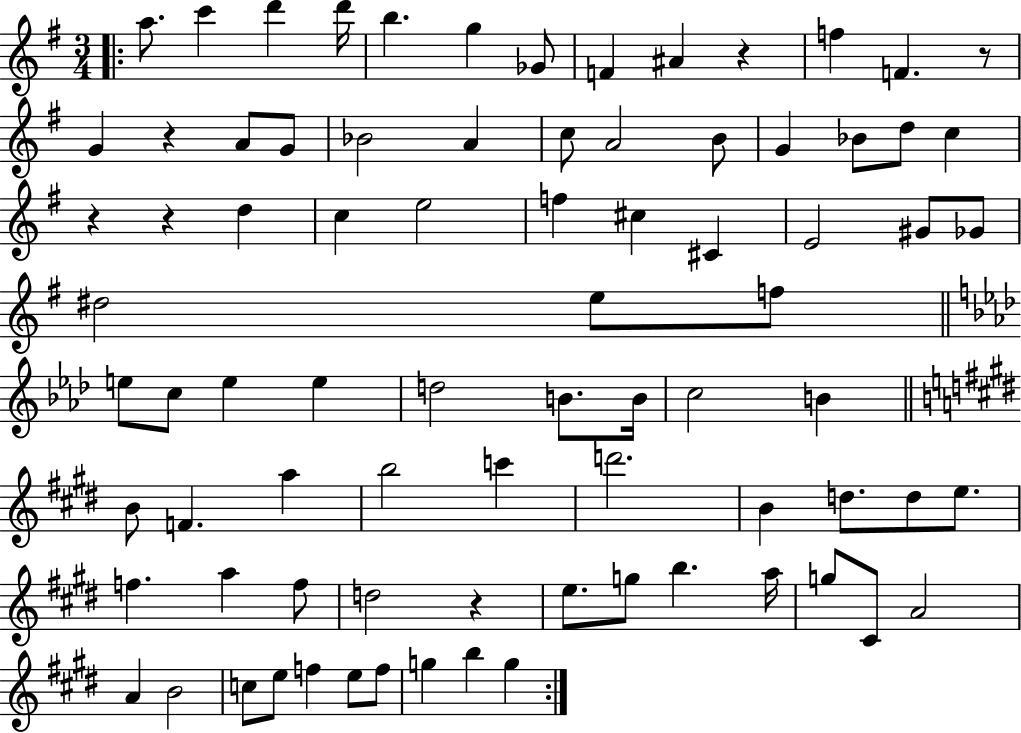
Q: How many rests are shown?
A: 6